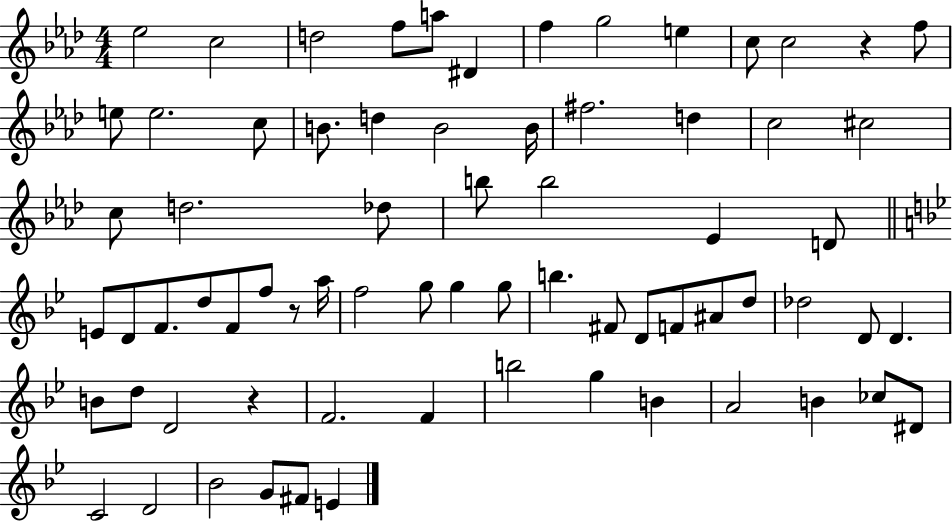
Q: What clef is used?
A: treble